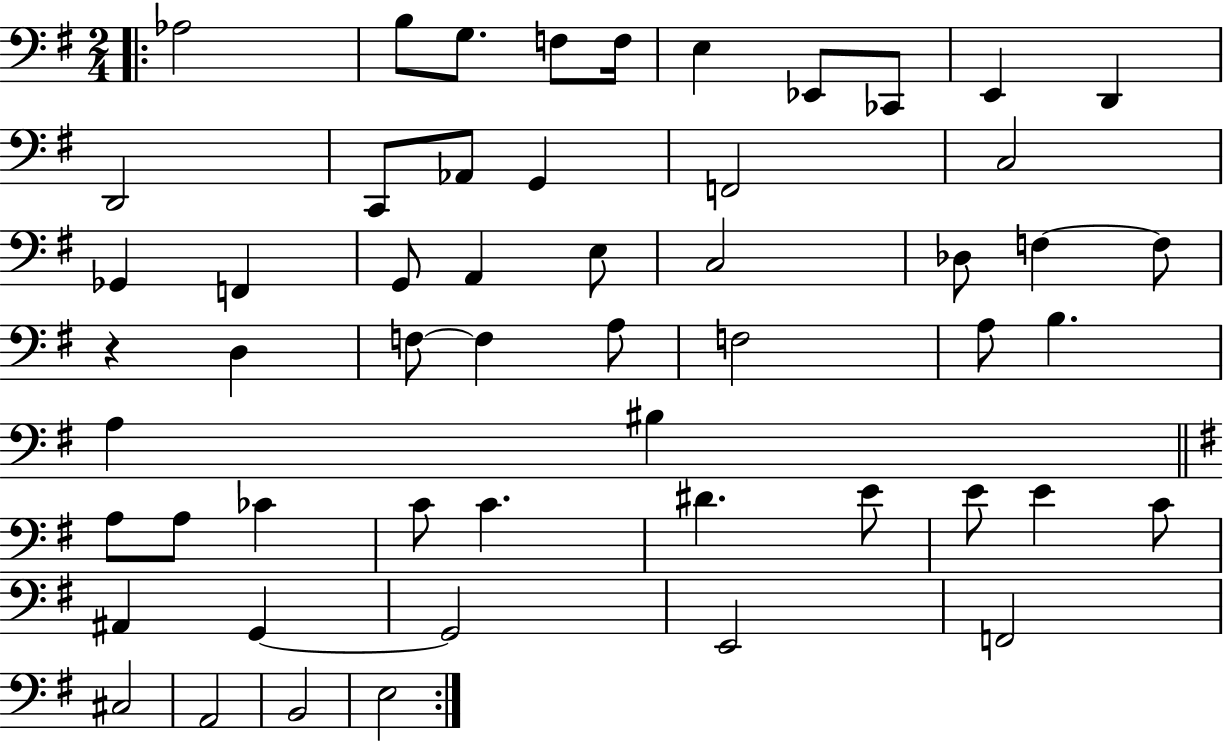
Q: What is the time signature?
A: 2/4